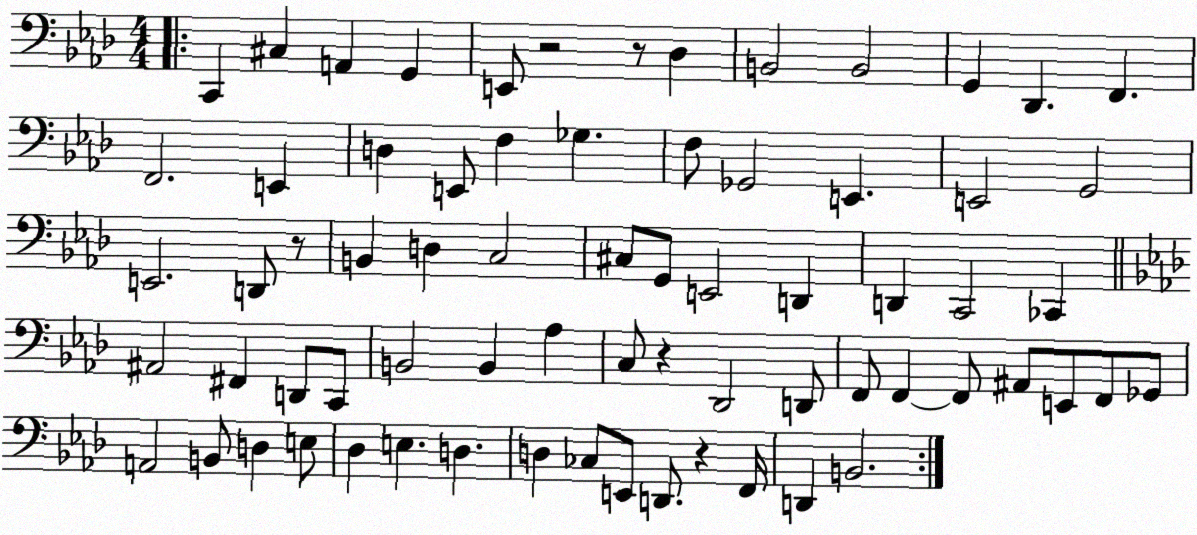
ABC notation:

X:1
T:
M:4/4
L:1/8
K:Ab clef=bass
|: C,,2 ^C,2 =A,,2 G,,2 | =E,, z4 z D,2 | =B,,4 =B,,4 | G,,2 D,,3 F,,3 |
F,,6 =E,,2 | =D,2 =E,, F,2 _G,3 | F, _G,,4 =E,,3 | =E,,4 G,,4 |
=E,,6 =D,, z | =B,,2 =D,2 C,4 | ^C, G,, =E,,4 =D,,2 | =D,,2 C,,4 _C,,2 ||
K:Ab clef=bass
^A,,4 ^F,,2 =D,, C,, | =B,,4 =B,,2 A,2 | C, z2 D,,4 =D,, | F,, F,,2- F,, ^A,, =E,, F,, _G,, |
=A,,4 =B,, =D,2 =E, | D,2 =E,3 =D,3 | =D,2 _C, =E,, =D,,3/2 z2 F,,/2 | =D,,2 =B,,6 :|